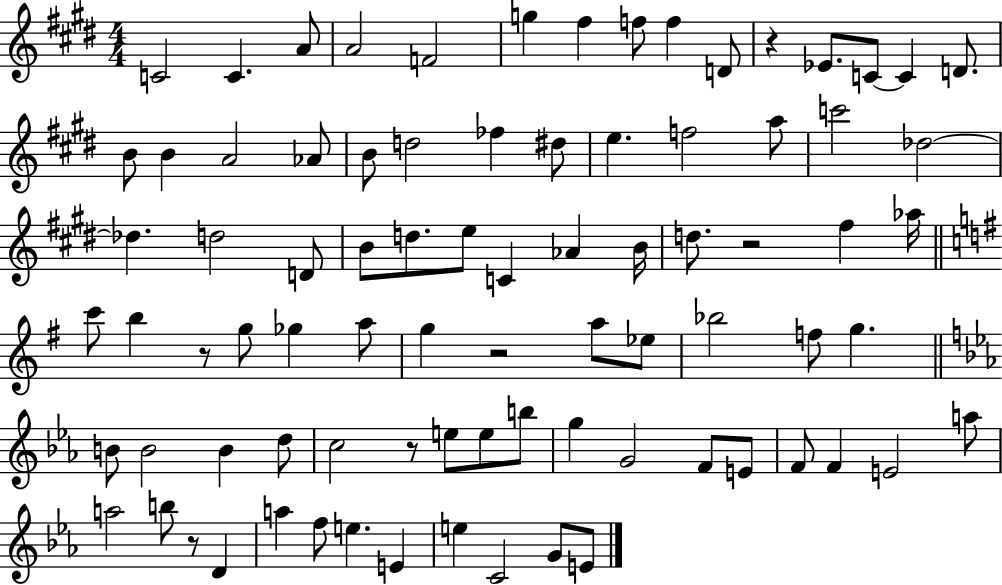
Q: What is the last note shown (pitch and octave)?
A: E4